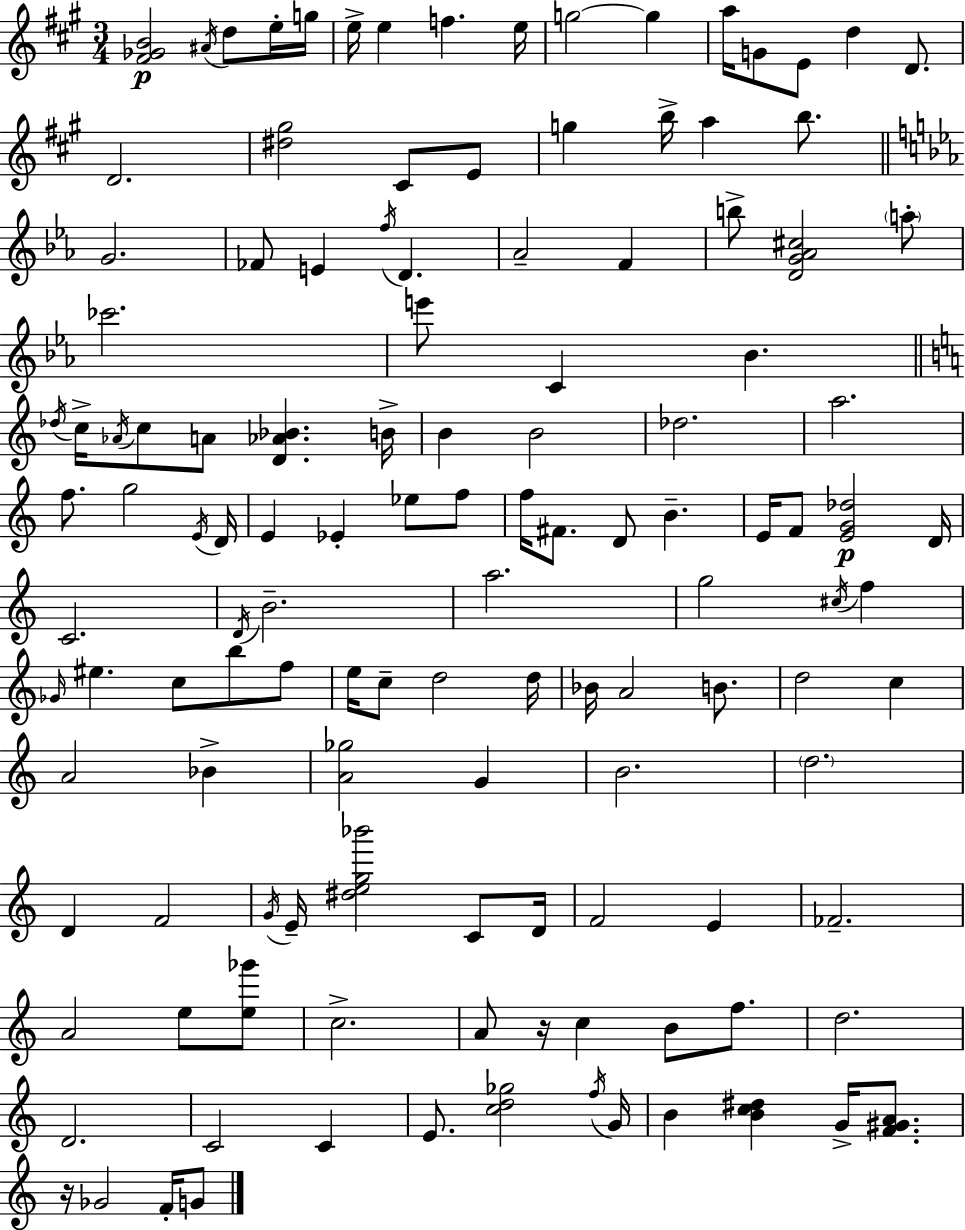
{
  \clef treble
  \numericTimeSignature
  \time 3/4
  \key a \major
  <fis' ges' b'>2\p \acciaccatura { ais'16 } d''8 e''16-. g''16 | e''16-> e''4 f''4. e''16 | g''2~ g''4 | a''16 g'8 e'8 d''4 d'8. | \break d'2. | <dis'' gis''>2 cis'8 e'8 | g''4 b''16-> a''4 b''8. | \bar "||" \break \key c \minor g'2. | fes'8 e'4 \acciaccatura { f''16 } d'4. | aes'2-- f'4 | b''8-> <d' g' aes' cis''>2 \parenthesize a''8-. | \break ces'''2. | e'''8 c'4 bes'4. | \bar "||" \break \key a \minor \acciaccatura { des''16 } c''16-> \acciaccatura { aes'16 } c''8 a'8 <d' aes' bes'>4. b'16-> | b'4 b'2 | des''2. | a''2. | \break f''8. g''2 \acciaccatura { e'16 } d'16 | e'4 ees'4-. ees''8 f''8 | f''16 fis'8. d'8 b'4.-- | e'16 f'8 <e' g' des''>2\p d'16 | \break c'2. | \acciaccatura { d'16 } b'2.-- | a''2. | g''2 \acciaccatura { cis''16 } f''4 | \break \grace { ges'16 } eis''4. c''8 b''8 f''8 | e''16 c''8-- d''2 d''16 | bes'16 a'2 b'8. | d''2 c''4 | \break a'2 bes'4-> | <a' ges''>2 g'4 | b'2. | \parenthesize d''2. | \break d'4 f'2 | \acciaccatura { g'16 } e'16-- <dis'' e'' g'' bes'''>2 c'8 d'16 | f'2 e'4 | fes'2.-- | \break a'2 e''8 <e'' ges'''>8 | c''2.-> | a'8 r16 c''4 b'8 f''8. | d''2. | \break d'2. | c'2 c'4 | e'8. <c'' d'' ges''>2 \acciaccatura { f''16 } g'16 | b'4 <b' c'' dis''>4 g'16-> <f' gis' a'>8. | \break r16 ges'2 f'16-. g'8 | \bar "|."
}